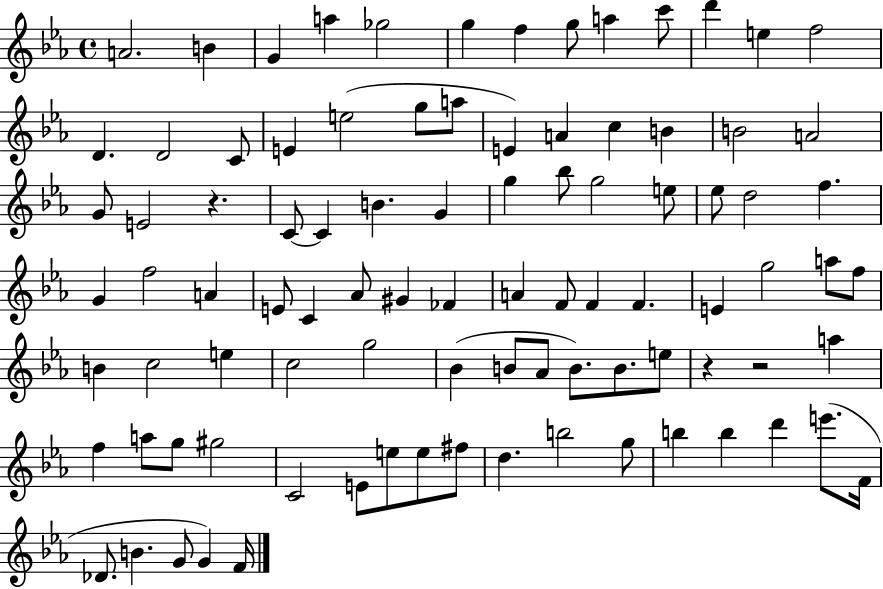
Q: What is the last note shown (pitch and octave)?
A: F4